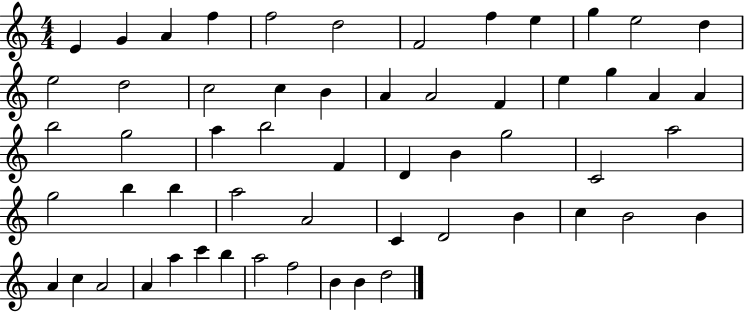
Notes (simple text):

E4/q G4/q A4/q F5/q F5/h D5/h F4/h F5/q E5/q G5/q E5/h D5/q E5/h D5/h C5/h C5/q B4/q A4/q A4/h F4/q E5/q G5/q A4/q A4/q B5/h G5/h A5/q B5/h F4/q D4/q B4/q G5/h C4/h A5/h G5/h B5/q B5/q A5/h A4/h C4/q D4/h B4/q C5/q B4/h B4/q A4/q C5/q A4/h A4/q A5/q C6/q B5/q A5/h F5/h B4/q B4/q D5/h